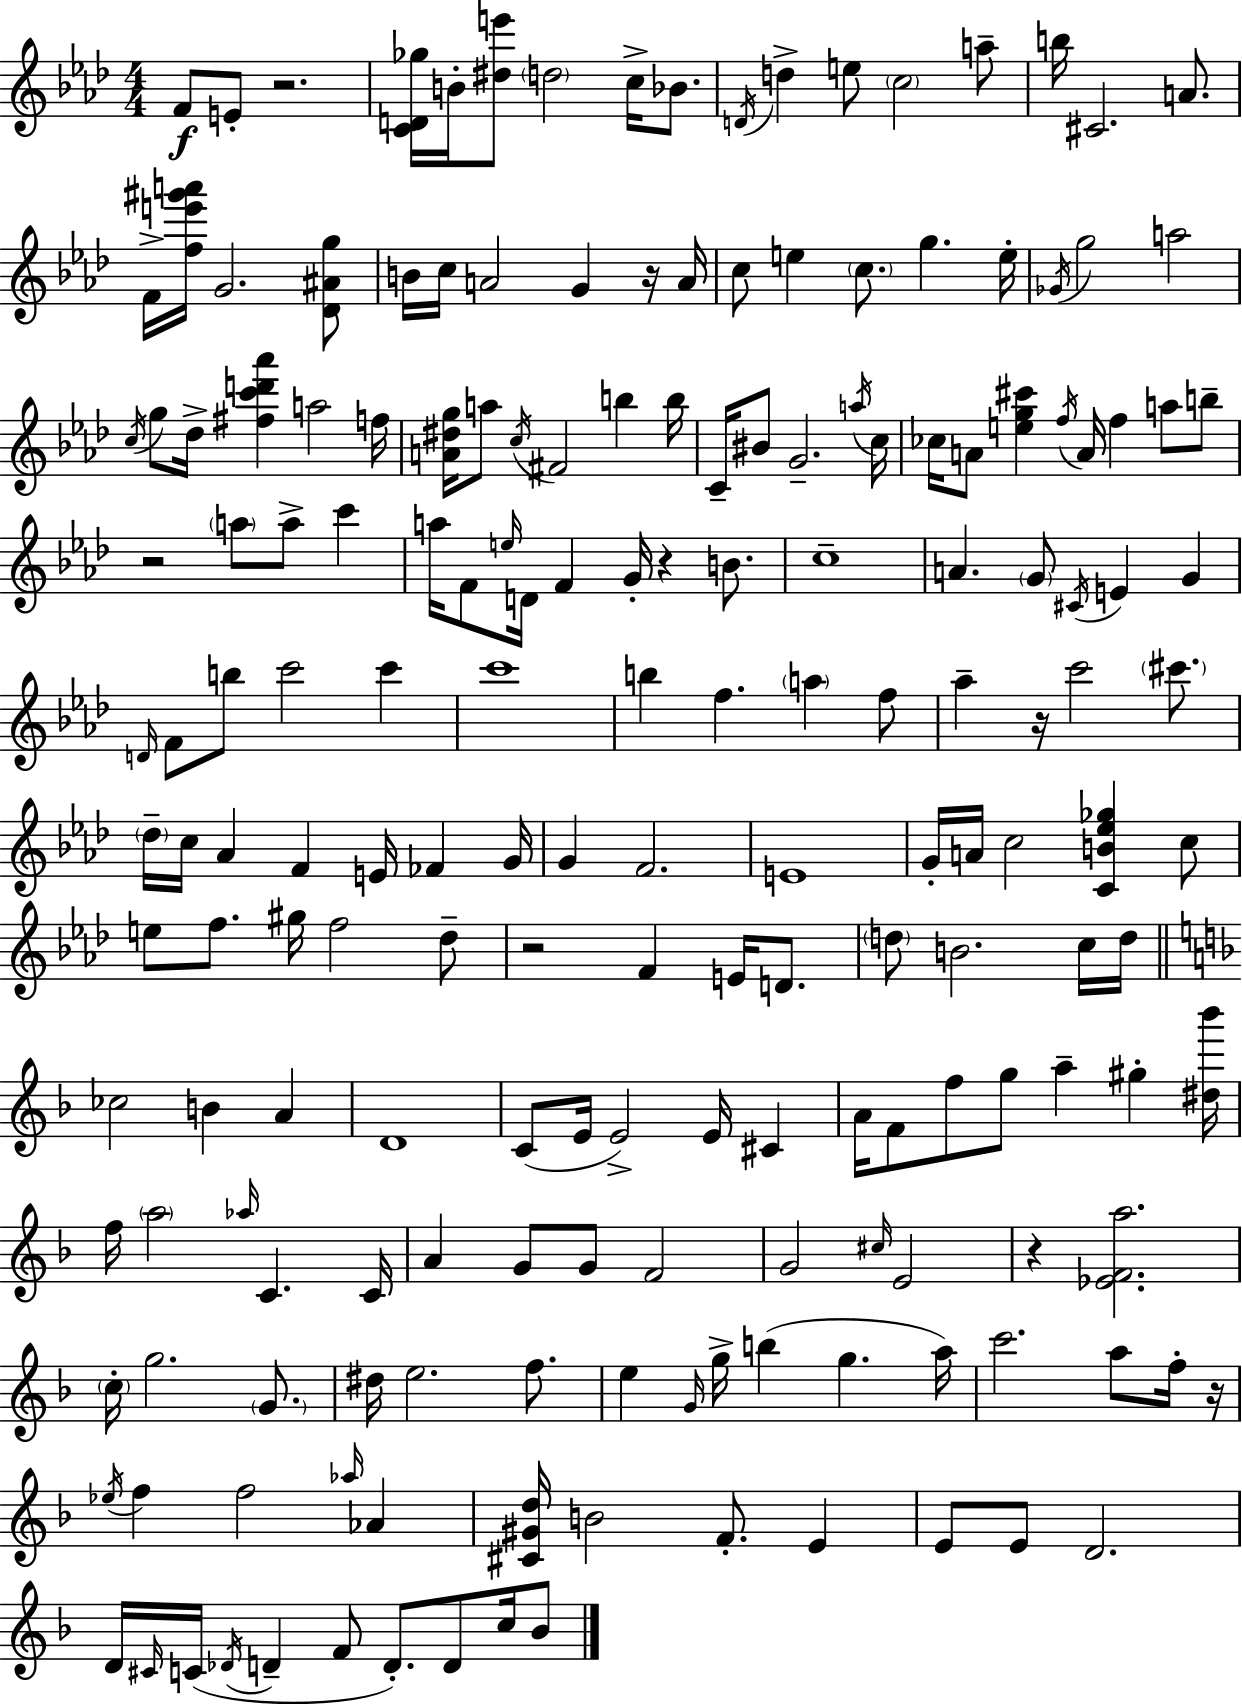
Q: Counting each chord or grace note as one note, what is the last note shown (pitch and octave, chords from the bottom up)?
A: Bb4